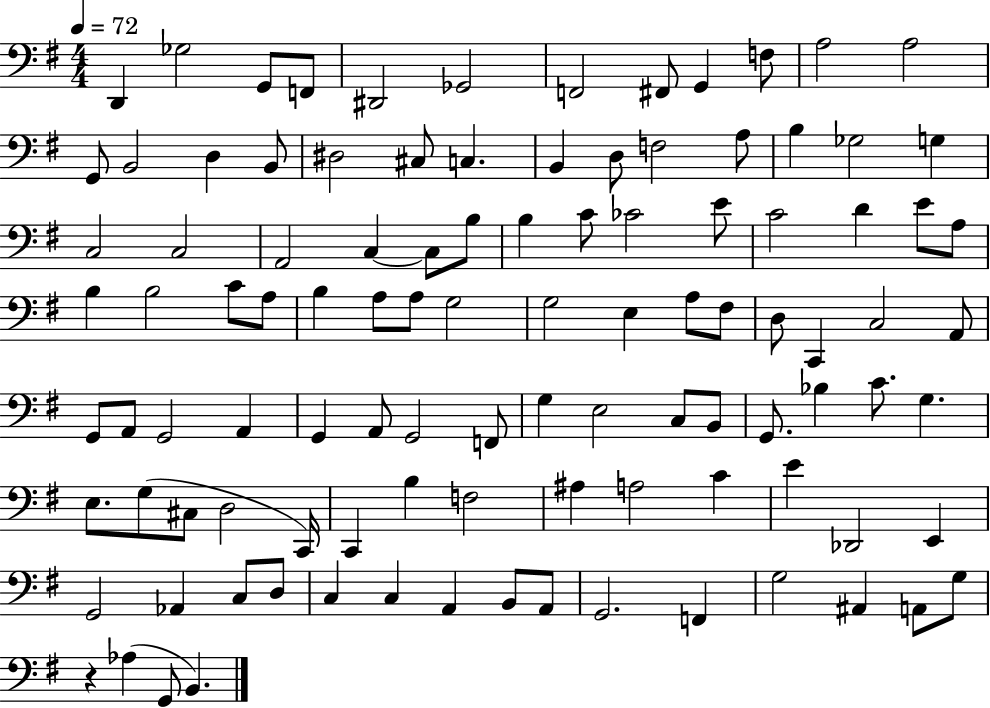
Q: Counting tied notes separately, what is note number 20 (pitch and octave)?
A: B2